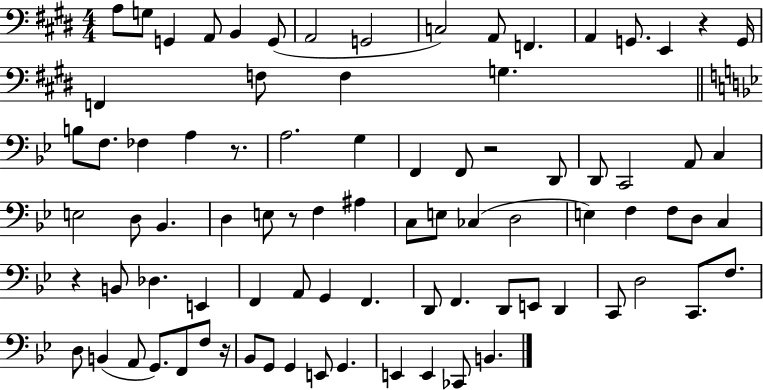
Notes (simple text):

A3/e G3/e G2/q A2/e B2/q G2/e A2/h G2/h C3/h A2/e F2/q. A2/q G2/e. E2/q R/q G2/s F2/q F3/e F3/q G3/q. B3/e F3/e. Fb3/q A3/q R/e. A3/h. G3/q F2/q F2/e R/h D2/e D2/e C2/h A2/e C3/q E3/h D3/e Bb2/q. D3/q E3/e R/e F3/q A#3/q C3/e E3/e Cb3/q D3/h E3/q F3/q F3/e D3/e C3/q R/q B2/e Db3/q. E2/q F2/q A2/e G2/q F2/q. D2/e F2/q. D2/e E2/e D2/q C2/e D3/h C2/e. F3/e. D3/e B2/q A2/e G2/e. F2/e F3/e R/s Bb2/e G2/e G2/q E2/e G2/q. E2/q E2/q Cb2/e B2/q.